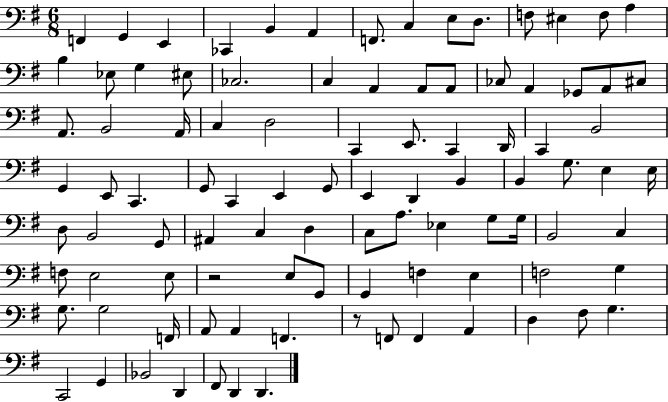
{
  \clef bass
  \numericTimeSignature
  \time 6/8
  \key g \major
  f,4 g,4 e,4 | ces,4 b,4 a,4 | f,8. c4 e8 d8. | f8 eis4 f8 a4 | \break b4 ees8 g4 eis8 | ces2. | c4 a,4 a,8 a,8 | ces8 a,4 ges,8 a,8 cis8 | \break a,8. b,2 a,16 | c4 d2 | c,4 e,8. c,4 d,16 | c,4 b,2 | \break g,4 e,8 c,4. | g,8 c,4 e,4 g,8 | e,4 d,4 b,4 | b,4 g8. e4 e16 | \break d8 b,2 g,8 | ais,4 c4 d4 | c8 a8. ees4 g8 g16 | b,2 c4 | \break f8 e2 e8 | r2 e8 g,8 | g,4 f4 e4 | f2 g4 | \break g8. g2 f,16 | a,8 a,4 f,4. | r8 f,8 f,4 a,4 | d4 fis8 g4. | \break c,2 g,4 | bes,2 d,4 | fis,8 d,4 d,4. | \bar "|."
}